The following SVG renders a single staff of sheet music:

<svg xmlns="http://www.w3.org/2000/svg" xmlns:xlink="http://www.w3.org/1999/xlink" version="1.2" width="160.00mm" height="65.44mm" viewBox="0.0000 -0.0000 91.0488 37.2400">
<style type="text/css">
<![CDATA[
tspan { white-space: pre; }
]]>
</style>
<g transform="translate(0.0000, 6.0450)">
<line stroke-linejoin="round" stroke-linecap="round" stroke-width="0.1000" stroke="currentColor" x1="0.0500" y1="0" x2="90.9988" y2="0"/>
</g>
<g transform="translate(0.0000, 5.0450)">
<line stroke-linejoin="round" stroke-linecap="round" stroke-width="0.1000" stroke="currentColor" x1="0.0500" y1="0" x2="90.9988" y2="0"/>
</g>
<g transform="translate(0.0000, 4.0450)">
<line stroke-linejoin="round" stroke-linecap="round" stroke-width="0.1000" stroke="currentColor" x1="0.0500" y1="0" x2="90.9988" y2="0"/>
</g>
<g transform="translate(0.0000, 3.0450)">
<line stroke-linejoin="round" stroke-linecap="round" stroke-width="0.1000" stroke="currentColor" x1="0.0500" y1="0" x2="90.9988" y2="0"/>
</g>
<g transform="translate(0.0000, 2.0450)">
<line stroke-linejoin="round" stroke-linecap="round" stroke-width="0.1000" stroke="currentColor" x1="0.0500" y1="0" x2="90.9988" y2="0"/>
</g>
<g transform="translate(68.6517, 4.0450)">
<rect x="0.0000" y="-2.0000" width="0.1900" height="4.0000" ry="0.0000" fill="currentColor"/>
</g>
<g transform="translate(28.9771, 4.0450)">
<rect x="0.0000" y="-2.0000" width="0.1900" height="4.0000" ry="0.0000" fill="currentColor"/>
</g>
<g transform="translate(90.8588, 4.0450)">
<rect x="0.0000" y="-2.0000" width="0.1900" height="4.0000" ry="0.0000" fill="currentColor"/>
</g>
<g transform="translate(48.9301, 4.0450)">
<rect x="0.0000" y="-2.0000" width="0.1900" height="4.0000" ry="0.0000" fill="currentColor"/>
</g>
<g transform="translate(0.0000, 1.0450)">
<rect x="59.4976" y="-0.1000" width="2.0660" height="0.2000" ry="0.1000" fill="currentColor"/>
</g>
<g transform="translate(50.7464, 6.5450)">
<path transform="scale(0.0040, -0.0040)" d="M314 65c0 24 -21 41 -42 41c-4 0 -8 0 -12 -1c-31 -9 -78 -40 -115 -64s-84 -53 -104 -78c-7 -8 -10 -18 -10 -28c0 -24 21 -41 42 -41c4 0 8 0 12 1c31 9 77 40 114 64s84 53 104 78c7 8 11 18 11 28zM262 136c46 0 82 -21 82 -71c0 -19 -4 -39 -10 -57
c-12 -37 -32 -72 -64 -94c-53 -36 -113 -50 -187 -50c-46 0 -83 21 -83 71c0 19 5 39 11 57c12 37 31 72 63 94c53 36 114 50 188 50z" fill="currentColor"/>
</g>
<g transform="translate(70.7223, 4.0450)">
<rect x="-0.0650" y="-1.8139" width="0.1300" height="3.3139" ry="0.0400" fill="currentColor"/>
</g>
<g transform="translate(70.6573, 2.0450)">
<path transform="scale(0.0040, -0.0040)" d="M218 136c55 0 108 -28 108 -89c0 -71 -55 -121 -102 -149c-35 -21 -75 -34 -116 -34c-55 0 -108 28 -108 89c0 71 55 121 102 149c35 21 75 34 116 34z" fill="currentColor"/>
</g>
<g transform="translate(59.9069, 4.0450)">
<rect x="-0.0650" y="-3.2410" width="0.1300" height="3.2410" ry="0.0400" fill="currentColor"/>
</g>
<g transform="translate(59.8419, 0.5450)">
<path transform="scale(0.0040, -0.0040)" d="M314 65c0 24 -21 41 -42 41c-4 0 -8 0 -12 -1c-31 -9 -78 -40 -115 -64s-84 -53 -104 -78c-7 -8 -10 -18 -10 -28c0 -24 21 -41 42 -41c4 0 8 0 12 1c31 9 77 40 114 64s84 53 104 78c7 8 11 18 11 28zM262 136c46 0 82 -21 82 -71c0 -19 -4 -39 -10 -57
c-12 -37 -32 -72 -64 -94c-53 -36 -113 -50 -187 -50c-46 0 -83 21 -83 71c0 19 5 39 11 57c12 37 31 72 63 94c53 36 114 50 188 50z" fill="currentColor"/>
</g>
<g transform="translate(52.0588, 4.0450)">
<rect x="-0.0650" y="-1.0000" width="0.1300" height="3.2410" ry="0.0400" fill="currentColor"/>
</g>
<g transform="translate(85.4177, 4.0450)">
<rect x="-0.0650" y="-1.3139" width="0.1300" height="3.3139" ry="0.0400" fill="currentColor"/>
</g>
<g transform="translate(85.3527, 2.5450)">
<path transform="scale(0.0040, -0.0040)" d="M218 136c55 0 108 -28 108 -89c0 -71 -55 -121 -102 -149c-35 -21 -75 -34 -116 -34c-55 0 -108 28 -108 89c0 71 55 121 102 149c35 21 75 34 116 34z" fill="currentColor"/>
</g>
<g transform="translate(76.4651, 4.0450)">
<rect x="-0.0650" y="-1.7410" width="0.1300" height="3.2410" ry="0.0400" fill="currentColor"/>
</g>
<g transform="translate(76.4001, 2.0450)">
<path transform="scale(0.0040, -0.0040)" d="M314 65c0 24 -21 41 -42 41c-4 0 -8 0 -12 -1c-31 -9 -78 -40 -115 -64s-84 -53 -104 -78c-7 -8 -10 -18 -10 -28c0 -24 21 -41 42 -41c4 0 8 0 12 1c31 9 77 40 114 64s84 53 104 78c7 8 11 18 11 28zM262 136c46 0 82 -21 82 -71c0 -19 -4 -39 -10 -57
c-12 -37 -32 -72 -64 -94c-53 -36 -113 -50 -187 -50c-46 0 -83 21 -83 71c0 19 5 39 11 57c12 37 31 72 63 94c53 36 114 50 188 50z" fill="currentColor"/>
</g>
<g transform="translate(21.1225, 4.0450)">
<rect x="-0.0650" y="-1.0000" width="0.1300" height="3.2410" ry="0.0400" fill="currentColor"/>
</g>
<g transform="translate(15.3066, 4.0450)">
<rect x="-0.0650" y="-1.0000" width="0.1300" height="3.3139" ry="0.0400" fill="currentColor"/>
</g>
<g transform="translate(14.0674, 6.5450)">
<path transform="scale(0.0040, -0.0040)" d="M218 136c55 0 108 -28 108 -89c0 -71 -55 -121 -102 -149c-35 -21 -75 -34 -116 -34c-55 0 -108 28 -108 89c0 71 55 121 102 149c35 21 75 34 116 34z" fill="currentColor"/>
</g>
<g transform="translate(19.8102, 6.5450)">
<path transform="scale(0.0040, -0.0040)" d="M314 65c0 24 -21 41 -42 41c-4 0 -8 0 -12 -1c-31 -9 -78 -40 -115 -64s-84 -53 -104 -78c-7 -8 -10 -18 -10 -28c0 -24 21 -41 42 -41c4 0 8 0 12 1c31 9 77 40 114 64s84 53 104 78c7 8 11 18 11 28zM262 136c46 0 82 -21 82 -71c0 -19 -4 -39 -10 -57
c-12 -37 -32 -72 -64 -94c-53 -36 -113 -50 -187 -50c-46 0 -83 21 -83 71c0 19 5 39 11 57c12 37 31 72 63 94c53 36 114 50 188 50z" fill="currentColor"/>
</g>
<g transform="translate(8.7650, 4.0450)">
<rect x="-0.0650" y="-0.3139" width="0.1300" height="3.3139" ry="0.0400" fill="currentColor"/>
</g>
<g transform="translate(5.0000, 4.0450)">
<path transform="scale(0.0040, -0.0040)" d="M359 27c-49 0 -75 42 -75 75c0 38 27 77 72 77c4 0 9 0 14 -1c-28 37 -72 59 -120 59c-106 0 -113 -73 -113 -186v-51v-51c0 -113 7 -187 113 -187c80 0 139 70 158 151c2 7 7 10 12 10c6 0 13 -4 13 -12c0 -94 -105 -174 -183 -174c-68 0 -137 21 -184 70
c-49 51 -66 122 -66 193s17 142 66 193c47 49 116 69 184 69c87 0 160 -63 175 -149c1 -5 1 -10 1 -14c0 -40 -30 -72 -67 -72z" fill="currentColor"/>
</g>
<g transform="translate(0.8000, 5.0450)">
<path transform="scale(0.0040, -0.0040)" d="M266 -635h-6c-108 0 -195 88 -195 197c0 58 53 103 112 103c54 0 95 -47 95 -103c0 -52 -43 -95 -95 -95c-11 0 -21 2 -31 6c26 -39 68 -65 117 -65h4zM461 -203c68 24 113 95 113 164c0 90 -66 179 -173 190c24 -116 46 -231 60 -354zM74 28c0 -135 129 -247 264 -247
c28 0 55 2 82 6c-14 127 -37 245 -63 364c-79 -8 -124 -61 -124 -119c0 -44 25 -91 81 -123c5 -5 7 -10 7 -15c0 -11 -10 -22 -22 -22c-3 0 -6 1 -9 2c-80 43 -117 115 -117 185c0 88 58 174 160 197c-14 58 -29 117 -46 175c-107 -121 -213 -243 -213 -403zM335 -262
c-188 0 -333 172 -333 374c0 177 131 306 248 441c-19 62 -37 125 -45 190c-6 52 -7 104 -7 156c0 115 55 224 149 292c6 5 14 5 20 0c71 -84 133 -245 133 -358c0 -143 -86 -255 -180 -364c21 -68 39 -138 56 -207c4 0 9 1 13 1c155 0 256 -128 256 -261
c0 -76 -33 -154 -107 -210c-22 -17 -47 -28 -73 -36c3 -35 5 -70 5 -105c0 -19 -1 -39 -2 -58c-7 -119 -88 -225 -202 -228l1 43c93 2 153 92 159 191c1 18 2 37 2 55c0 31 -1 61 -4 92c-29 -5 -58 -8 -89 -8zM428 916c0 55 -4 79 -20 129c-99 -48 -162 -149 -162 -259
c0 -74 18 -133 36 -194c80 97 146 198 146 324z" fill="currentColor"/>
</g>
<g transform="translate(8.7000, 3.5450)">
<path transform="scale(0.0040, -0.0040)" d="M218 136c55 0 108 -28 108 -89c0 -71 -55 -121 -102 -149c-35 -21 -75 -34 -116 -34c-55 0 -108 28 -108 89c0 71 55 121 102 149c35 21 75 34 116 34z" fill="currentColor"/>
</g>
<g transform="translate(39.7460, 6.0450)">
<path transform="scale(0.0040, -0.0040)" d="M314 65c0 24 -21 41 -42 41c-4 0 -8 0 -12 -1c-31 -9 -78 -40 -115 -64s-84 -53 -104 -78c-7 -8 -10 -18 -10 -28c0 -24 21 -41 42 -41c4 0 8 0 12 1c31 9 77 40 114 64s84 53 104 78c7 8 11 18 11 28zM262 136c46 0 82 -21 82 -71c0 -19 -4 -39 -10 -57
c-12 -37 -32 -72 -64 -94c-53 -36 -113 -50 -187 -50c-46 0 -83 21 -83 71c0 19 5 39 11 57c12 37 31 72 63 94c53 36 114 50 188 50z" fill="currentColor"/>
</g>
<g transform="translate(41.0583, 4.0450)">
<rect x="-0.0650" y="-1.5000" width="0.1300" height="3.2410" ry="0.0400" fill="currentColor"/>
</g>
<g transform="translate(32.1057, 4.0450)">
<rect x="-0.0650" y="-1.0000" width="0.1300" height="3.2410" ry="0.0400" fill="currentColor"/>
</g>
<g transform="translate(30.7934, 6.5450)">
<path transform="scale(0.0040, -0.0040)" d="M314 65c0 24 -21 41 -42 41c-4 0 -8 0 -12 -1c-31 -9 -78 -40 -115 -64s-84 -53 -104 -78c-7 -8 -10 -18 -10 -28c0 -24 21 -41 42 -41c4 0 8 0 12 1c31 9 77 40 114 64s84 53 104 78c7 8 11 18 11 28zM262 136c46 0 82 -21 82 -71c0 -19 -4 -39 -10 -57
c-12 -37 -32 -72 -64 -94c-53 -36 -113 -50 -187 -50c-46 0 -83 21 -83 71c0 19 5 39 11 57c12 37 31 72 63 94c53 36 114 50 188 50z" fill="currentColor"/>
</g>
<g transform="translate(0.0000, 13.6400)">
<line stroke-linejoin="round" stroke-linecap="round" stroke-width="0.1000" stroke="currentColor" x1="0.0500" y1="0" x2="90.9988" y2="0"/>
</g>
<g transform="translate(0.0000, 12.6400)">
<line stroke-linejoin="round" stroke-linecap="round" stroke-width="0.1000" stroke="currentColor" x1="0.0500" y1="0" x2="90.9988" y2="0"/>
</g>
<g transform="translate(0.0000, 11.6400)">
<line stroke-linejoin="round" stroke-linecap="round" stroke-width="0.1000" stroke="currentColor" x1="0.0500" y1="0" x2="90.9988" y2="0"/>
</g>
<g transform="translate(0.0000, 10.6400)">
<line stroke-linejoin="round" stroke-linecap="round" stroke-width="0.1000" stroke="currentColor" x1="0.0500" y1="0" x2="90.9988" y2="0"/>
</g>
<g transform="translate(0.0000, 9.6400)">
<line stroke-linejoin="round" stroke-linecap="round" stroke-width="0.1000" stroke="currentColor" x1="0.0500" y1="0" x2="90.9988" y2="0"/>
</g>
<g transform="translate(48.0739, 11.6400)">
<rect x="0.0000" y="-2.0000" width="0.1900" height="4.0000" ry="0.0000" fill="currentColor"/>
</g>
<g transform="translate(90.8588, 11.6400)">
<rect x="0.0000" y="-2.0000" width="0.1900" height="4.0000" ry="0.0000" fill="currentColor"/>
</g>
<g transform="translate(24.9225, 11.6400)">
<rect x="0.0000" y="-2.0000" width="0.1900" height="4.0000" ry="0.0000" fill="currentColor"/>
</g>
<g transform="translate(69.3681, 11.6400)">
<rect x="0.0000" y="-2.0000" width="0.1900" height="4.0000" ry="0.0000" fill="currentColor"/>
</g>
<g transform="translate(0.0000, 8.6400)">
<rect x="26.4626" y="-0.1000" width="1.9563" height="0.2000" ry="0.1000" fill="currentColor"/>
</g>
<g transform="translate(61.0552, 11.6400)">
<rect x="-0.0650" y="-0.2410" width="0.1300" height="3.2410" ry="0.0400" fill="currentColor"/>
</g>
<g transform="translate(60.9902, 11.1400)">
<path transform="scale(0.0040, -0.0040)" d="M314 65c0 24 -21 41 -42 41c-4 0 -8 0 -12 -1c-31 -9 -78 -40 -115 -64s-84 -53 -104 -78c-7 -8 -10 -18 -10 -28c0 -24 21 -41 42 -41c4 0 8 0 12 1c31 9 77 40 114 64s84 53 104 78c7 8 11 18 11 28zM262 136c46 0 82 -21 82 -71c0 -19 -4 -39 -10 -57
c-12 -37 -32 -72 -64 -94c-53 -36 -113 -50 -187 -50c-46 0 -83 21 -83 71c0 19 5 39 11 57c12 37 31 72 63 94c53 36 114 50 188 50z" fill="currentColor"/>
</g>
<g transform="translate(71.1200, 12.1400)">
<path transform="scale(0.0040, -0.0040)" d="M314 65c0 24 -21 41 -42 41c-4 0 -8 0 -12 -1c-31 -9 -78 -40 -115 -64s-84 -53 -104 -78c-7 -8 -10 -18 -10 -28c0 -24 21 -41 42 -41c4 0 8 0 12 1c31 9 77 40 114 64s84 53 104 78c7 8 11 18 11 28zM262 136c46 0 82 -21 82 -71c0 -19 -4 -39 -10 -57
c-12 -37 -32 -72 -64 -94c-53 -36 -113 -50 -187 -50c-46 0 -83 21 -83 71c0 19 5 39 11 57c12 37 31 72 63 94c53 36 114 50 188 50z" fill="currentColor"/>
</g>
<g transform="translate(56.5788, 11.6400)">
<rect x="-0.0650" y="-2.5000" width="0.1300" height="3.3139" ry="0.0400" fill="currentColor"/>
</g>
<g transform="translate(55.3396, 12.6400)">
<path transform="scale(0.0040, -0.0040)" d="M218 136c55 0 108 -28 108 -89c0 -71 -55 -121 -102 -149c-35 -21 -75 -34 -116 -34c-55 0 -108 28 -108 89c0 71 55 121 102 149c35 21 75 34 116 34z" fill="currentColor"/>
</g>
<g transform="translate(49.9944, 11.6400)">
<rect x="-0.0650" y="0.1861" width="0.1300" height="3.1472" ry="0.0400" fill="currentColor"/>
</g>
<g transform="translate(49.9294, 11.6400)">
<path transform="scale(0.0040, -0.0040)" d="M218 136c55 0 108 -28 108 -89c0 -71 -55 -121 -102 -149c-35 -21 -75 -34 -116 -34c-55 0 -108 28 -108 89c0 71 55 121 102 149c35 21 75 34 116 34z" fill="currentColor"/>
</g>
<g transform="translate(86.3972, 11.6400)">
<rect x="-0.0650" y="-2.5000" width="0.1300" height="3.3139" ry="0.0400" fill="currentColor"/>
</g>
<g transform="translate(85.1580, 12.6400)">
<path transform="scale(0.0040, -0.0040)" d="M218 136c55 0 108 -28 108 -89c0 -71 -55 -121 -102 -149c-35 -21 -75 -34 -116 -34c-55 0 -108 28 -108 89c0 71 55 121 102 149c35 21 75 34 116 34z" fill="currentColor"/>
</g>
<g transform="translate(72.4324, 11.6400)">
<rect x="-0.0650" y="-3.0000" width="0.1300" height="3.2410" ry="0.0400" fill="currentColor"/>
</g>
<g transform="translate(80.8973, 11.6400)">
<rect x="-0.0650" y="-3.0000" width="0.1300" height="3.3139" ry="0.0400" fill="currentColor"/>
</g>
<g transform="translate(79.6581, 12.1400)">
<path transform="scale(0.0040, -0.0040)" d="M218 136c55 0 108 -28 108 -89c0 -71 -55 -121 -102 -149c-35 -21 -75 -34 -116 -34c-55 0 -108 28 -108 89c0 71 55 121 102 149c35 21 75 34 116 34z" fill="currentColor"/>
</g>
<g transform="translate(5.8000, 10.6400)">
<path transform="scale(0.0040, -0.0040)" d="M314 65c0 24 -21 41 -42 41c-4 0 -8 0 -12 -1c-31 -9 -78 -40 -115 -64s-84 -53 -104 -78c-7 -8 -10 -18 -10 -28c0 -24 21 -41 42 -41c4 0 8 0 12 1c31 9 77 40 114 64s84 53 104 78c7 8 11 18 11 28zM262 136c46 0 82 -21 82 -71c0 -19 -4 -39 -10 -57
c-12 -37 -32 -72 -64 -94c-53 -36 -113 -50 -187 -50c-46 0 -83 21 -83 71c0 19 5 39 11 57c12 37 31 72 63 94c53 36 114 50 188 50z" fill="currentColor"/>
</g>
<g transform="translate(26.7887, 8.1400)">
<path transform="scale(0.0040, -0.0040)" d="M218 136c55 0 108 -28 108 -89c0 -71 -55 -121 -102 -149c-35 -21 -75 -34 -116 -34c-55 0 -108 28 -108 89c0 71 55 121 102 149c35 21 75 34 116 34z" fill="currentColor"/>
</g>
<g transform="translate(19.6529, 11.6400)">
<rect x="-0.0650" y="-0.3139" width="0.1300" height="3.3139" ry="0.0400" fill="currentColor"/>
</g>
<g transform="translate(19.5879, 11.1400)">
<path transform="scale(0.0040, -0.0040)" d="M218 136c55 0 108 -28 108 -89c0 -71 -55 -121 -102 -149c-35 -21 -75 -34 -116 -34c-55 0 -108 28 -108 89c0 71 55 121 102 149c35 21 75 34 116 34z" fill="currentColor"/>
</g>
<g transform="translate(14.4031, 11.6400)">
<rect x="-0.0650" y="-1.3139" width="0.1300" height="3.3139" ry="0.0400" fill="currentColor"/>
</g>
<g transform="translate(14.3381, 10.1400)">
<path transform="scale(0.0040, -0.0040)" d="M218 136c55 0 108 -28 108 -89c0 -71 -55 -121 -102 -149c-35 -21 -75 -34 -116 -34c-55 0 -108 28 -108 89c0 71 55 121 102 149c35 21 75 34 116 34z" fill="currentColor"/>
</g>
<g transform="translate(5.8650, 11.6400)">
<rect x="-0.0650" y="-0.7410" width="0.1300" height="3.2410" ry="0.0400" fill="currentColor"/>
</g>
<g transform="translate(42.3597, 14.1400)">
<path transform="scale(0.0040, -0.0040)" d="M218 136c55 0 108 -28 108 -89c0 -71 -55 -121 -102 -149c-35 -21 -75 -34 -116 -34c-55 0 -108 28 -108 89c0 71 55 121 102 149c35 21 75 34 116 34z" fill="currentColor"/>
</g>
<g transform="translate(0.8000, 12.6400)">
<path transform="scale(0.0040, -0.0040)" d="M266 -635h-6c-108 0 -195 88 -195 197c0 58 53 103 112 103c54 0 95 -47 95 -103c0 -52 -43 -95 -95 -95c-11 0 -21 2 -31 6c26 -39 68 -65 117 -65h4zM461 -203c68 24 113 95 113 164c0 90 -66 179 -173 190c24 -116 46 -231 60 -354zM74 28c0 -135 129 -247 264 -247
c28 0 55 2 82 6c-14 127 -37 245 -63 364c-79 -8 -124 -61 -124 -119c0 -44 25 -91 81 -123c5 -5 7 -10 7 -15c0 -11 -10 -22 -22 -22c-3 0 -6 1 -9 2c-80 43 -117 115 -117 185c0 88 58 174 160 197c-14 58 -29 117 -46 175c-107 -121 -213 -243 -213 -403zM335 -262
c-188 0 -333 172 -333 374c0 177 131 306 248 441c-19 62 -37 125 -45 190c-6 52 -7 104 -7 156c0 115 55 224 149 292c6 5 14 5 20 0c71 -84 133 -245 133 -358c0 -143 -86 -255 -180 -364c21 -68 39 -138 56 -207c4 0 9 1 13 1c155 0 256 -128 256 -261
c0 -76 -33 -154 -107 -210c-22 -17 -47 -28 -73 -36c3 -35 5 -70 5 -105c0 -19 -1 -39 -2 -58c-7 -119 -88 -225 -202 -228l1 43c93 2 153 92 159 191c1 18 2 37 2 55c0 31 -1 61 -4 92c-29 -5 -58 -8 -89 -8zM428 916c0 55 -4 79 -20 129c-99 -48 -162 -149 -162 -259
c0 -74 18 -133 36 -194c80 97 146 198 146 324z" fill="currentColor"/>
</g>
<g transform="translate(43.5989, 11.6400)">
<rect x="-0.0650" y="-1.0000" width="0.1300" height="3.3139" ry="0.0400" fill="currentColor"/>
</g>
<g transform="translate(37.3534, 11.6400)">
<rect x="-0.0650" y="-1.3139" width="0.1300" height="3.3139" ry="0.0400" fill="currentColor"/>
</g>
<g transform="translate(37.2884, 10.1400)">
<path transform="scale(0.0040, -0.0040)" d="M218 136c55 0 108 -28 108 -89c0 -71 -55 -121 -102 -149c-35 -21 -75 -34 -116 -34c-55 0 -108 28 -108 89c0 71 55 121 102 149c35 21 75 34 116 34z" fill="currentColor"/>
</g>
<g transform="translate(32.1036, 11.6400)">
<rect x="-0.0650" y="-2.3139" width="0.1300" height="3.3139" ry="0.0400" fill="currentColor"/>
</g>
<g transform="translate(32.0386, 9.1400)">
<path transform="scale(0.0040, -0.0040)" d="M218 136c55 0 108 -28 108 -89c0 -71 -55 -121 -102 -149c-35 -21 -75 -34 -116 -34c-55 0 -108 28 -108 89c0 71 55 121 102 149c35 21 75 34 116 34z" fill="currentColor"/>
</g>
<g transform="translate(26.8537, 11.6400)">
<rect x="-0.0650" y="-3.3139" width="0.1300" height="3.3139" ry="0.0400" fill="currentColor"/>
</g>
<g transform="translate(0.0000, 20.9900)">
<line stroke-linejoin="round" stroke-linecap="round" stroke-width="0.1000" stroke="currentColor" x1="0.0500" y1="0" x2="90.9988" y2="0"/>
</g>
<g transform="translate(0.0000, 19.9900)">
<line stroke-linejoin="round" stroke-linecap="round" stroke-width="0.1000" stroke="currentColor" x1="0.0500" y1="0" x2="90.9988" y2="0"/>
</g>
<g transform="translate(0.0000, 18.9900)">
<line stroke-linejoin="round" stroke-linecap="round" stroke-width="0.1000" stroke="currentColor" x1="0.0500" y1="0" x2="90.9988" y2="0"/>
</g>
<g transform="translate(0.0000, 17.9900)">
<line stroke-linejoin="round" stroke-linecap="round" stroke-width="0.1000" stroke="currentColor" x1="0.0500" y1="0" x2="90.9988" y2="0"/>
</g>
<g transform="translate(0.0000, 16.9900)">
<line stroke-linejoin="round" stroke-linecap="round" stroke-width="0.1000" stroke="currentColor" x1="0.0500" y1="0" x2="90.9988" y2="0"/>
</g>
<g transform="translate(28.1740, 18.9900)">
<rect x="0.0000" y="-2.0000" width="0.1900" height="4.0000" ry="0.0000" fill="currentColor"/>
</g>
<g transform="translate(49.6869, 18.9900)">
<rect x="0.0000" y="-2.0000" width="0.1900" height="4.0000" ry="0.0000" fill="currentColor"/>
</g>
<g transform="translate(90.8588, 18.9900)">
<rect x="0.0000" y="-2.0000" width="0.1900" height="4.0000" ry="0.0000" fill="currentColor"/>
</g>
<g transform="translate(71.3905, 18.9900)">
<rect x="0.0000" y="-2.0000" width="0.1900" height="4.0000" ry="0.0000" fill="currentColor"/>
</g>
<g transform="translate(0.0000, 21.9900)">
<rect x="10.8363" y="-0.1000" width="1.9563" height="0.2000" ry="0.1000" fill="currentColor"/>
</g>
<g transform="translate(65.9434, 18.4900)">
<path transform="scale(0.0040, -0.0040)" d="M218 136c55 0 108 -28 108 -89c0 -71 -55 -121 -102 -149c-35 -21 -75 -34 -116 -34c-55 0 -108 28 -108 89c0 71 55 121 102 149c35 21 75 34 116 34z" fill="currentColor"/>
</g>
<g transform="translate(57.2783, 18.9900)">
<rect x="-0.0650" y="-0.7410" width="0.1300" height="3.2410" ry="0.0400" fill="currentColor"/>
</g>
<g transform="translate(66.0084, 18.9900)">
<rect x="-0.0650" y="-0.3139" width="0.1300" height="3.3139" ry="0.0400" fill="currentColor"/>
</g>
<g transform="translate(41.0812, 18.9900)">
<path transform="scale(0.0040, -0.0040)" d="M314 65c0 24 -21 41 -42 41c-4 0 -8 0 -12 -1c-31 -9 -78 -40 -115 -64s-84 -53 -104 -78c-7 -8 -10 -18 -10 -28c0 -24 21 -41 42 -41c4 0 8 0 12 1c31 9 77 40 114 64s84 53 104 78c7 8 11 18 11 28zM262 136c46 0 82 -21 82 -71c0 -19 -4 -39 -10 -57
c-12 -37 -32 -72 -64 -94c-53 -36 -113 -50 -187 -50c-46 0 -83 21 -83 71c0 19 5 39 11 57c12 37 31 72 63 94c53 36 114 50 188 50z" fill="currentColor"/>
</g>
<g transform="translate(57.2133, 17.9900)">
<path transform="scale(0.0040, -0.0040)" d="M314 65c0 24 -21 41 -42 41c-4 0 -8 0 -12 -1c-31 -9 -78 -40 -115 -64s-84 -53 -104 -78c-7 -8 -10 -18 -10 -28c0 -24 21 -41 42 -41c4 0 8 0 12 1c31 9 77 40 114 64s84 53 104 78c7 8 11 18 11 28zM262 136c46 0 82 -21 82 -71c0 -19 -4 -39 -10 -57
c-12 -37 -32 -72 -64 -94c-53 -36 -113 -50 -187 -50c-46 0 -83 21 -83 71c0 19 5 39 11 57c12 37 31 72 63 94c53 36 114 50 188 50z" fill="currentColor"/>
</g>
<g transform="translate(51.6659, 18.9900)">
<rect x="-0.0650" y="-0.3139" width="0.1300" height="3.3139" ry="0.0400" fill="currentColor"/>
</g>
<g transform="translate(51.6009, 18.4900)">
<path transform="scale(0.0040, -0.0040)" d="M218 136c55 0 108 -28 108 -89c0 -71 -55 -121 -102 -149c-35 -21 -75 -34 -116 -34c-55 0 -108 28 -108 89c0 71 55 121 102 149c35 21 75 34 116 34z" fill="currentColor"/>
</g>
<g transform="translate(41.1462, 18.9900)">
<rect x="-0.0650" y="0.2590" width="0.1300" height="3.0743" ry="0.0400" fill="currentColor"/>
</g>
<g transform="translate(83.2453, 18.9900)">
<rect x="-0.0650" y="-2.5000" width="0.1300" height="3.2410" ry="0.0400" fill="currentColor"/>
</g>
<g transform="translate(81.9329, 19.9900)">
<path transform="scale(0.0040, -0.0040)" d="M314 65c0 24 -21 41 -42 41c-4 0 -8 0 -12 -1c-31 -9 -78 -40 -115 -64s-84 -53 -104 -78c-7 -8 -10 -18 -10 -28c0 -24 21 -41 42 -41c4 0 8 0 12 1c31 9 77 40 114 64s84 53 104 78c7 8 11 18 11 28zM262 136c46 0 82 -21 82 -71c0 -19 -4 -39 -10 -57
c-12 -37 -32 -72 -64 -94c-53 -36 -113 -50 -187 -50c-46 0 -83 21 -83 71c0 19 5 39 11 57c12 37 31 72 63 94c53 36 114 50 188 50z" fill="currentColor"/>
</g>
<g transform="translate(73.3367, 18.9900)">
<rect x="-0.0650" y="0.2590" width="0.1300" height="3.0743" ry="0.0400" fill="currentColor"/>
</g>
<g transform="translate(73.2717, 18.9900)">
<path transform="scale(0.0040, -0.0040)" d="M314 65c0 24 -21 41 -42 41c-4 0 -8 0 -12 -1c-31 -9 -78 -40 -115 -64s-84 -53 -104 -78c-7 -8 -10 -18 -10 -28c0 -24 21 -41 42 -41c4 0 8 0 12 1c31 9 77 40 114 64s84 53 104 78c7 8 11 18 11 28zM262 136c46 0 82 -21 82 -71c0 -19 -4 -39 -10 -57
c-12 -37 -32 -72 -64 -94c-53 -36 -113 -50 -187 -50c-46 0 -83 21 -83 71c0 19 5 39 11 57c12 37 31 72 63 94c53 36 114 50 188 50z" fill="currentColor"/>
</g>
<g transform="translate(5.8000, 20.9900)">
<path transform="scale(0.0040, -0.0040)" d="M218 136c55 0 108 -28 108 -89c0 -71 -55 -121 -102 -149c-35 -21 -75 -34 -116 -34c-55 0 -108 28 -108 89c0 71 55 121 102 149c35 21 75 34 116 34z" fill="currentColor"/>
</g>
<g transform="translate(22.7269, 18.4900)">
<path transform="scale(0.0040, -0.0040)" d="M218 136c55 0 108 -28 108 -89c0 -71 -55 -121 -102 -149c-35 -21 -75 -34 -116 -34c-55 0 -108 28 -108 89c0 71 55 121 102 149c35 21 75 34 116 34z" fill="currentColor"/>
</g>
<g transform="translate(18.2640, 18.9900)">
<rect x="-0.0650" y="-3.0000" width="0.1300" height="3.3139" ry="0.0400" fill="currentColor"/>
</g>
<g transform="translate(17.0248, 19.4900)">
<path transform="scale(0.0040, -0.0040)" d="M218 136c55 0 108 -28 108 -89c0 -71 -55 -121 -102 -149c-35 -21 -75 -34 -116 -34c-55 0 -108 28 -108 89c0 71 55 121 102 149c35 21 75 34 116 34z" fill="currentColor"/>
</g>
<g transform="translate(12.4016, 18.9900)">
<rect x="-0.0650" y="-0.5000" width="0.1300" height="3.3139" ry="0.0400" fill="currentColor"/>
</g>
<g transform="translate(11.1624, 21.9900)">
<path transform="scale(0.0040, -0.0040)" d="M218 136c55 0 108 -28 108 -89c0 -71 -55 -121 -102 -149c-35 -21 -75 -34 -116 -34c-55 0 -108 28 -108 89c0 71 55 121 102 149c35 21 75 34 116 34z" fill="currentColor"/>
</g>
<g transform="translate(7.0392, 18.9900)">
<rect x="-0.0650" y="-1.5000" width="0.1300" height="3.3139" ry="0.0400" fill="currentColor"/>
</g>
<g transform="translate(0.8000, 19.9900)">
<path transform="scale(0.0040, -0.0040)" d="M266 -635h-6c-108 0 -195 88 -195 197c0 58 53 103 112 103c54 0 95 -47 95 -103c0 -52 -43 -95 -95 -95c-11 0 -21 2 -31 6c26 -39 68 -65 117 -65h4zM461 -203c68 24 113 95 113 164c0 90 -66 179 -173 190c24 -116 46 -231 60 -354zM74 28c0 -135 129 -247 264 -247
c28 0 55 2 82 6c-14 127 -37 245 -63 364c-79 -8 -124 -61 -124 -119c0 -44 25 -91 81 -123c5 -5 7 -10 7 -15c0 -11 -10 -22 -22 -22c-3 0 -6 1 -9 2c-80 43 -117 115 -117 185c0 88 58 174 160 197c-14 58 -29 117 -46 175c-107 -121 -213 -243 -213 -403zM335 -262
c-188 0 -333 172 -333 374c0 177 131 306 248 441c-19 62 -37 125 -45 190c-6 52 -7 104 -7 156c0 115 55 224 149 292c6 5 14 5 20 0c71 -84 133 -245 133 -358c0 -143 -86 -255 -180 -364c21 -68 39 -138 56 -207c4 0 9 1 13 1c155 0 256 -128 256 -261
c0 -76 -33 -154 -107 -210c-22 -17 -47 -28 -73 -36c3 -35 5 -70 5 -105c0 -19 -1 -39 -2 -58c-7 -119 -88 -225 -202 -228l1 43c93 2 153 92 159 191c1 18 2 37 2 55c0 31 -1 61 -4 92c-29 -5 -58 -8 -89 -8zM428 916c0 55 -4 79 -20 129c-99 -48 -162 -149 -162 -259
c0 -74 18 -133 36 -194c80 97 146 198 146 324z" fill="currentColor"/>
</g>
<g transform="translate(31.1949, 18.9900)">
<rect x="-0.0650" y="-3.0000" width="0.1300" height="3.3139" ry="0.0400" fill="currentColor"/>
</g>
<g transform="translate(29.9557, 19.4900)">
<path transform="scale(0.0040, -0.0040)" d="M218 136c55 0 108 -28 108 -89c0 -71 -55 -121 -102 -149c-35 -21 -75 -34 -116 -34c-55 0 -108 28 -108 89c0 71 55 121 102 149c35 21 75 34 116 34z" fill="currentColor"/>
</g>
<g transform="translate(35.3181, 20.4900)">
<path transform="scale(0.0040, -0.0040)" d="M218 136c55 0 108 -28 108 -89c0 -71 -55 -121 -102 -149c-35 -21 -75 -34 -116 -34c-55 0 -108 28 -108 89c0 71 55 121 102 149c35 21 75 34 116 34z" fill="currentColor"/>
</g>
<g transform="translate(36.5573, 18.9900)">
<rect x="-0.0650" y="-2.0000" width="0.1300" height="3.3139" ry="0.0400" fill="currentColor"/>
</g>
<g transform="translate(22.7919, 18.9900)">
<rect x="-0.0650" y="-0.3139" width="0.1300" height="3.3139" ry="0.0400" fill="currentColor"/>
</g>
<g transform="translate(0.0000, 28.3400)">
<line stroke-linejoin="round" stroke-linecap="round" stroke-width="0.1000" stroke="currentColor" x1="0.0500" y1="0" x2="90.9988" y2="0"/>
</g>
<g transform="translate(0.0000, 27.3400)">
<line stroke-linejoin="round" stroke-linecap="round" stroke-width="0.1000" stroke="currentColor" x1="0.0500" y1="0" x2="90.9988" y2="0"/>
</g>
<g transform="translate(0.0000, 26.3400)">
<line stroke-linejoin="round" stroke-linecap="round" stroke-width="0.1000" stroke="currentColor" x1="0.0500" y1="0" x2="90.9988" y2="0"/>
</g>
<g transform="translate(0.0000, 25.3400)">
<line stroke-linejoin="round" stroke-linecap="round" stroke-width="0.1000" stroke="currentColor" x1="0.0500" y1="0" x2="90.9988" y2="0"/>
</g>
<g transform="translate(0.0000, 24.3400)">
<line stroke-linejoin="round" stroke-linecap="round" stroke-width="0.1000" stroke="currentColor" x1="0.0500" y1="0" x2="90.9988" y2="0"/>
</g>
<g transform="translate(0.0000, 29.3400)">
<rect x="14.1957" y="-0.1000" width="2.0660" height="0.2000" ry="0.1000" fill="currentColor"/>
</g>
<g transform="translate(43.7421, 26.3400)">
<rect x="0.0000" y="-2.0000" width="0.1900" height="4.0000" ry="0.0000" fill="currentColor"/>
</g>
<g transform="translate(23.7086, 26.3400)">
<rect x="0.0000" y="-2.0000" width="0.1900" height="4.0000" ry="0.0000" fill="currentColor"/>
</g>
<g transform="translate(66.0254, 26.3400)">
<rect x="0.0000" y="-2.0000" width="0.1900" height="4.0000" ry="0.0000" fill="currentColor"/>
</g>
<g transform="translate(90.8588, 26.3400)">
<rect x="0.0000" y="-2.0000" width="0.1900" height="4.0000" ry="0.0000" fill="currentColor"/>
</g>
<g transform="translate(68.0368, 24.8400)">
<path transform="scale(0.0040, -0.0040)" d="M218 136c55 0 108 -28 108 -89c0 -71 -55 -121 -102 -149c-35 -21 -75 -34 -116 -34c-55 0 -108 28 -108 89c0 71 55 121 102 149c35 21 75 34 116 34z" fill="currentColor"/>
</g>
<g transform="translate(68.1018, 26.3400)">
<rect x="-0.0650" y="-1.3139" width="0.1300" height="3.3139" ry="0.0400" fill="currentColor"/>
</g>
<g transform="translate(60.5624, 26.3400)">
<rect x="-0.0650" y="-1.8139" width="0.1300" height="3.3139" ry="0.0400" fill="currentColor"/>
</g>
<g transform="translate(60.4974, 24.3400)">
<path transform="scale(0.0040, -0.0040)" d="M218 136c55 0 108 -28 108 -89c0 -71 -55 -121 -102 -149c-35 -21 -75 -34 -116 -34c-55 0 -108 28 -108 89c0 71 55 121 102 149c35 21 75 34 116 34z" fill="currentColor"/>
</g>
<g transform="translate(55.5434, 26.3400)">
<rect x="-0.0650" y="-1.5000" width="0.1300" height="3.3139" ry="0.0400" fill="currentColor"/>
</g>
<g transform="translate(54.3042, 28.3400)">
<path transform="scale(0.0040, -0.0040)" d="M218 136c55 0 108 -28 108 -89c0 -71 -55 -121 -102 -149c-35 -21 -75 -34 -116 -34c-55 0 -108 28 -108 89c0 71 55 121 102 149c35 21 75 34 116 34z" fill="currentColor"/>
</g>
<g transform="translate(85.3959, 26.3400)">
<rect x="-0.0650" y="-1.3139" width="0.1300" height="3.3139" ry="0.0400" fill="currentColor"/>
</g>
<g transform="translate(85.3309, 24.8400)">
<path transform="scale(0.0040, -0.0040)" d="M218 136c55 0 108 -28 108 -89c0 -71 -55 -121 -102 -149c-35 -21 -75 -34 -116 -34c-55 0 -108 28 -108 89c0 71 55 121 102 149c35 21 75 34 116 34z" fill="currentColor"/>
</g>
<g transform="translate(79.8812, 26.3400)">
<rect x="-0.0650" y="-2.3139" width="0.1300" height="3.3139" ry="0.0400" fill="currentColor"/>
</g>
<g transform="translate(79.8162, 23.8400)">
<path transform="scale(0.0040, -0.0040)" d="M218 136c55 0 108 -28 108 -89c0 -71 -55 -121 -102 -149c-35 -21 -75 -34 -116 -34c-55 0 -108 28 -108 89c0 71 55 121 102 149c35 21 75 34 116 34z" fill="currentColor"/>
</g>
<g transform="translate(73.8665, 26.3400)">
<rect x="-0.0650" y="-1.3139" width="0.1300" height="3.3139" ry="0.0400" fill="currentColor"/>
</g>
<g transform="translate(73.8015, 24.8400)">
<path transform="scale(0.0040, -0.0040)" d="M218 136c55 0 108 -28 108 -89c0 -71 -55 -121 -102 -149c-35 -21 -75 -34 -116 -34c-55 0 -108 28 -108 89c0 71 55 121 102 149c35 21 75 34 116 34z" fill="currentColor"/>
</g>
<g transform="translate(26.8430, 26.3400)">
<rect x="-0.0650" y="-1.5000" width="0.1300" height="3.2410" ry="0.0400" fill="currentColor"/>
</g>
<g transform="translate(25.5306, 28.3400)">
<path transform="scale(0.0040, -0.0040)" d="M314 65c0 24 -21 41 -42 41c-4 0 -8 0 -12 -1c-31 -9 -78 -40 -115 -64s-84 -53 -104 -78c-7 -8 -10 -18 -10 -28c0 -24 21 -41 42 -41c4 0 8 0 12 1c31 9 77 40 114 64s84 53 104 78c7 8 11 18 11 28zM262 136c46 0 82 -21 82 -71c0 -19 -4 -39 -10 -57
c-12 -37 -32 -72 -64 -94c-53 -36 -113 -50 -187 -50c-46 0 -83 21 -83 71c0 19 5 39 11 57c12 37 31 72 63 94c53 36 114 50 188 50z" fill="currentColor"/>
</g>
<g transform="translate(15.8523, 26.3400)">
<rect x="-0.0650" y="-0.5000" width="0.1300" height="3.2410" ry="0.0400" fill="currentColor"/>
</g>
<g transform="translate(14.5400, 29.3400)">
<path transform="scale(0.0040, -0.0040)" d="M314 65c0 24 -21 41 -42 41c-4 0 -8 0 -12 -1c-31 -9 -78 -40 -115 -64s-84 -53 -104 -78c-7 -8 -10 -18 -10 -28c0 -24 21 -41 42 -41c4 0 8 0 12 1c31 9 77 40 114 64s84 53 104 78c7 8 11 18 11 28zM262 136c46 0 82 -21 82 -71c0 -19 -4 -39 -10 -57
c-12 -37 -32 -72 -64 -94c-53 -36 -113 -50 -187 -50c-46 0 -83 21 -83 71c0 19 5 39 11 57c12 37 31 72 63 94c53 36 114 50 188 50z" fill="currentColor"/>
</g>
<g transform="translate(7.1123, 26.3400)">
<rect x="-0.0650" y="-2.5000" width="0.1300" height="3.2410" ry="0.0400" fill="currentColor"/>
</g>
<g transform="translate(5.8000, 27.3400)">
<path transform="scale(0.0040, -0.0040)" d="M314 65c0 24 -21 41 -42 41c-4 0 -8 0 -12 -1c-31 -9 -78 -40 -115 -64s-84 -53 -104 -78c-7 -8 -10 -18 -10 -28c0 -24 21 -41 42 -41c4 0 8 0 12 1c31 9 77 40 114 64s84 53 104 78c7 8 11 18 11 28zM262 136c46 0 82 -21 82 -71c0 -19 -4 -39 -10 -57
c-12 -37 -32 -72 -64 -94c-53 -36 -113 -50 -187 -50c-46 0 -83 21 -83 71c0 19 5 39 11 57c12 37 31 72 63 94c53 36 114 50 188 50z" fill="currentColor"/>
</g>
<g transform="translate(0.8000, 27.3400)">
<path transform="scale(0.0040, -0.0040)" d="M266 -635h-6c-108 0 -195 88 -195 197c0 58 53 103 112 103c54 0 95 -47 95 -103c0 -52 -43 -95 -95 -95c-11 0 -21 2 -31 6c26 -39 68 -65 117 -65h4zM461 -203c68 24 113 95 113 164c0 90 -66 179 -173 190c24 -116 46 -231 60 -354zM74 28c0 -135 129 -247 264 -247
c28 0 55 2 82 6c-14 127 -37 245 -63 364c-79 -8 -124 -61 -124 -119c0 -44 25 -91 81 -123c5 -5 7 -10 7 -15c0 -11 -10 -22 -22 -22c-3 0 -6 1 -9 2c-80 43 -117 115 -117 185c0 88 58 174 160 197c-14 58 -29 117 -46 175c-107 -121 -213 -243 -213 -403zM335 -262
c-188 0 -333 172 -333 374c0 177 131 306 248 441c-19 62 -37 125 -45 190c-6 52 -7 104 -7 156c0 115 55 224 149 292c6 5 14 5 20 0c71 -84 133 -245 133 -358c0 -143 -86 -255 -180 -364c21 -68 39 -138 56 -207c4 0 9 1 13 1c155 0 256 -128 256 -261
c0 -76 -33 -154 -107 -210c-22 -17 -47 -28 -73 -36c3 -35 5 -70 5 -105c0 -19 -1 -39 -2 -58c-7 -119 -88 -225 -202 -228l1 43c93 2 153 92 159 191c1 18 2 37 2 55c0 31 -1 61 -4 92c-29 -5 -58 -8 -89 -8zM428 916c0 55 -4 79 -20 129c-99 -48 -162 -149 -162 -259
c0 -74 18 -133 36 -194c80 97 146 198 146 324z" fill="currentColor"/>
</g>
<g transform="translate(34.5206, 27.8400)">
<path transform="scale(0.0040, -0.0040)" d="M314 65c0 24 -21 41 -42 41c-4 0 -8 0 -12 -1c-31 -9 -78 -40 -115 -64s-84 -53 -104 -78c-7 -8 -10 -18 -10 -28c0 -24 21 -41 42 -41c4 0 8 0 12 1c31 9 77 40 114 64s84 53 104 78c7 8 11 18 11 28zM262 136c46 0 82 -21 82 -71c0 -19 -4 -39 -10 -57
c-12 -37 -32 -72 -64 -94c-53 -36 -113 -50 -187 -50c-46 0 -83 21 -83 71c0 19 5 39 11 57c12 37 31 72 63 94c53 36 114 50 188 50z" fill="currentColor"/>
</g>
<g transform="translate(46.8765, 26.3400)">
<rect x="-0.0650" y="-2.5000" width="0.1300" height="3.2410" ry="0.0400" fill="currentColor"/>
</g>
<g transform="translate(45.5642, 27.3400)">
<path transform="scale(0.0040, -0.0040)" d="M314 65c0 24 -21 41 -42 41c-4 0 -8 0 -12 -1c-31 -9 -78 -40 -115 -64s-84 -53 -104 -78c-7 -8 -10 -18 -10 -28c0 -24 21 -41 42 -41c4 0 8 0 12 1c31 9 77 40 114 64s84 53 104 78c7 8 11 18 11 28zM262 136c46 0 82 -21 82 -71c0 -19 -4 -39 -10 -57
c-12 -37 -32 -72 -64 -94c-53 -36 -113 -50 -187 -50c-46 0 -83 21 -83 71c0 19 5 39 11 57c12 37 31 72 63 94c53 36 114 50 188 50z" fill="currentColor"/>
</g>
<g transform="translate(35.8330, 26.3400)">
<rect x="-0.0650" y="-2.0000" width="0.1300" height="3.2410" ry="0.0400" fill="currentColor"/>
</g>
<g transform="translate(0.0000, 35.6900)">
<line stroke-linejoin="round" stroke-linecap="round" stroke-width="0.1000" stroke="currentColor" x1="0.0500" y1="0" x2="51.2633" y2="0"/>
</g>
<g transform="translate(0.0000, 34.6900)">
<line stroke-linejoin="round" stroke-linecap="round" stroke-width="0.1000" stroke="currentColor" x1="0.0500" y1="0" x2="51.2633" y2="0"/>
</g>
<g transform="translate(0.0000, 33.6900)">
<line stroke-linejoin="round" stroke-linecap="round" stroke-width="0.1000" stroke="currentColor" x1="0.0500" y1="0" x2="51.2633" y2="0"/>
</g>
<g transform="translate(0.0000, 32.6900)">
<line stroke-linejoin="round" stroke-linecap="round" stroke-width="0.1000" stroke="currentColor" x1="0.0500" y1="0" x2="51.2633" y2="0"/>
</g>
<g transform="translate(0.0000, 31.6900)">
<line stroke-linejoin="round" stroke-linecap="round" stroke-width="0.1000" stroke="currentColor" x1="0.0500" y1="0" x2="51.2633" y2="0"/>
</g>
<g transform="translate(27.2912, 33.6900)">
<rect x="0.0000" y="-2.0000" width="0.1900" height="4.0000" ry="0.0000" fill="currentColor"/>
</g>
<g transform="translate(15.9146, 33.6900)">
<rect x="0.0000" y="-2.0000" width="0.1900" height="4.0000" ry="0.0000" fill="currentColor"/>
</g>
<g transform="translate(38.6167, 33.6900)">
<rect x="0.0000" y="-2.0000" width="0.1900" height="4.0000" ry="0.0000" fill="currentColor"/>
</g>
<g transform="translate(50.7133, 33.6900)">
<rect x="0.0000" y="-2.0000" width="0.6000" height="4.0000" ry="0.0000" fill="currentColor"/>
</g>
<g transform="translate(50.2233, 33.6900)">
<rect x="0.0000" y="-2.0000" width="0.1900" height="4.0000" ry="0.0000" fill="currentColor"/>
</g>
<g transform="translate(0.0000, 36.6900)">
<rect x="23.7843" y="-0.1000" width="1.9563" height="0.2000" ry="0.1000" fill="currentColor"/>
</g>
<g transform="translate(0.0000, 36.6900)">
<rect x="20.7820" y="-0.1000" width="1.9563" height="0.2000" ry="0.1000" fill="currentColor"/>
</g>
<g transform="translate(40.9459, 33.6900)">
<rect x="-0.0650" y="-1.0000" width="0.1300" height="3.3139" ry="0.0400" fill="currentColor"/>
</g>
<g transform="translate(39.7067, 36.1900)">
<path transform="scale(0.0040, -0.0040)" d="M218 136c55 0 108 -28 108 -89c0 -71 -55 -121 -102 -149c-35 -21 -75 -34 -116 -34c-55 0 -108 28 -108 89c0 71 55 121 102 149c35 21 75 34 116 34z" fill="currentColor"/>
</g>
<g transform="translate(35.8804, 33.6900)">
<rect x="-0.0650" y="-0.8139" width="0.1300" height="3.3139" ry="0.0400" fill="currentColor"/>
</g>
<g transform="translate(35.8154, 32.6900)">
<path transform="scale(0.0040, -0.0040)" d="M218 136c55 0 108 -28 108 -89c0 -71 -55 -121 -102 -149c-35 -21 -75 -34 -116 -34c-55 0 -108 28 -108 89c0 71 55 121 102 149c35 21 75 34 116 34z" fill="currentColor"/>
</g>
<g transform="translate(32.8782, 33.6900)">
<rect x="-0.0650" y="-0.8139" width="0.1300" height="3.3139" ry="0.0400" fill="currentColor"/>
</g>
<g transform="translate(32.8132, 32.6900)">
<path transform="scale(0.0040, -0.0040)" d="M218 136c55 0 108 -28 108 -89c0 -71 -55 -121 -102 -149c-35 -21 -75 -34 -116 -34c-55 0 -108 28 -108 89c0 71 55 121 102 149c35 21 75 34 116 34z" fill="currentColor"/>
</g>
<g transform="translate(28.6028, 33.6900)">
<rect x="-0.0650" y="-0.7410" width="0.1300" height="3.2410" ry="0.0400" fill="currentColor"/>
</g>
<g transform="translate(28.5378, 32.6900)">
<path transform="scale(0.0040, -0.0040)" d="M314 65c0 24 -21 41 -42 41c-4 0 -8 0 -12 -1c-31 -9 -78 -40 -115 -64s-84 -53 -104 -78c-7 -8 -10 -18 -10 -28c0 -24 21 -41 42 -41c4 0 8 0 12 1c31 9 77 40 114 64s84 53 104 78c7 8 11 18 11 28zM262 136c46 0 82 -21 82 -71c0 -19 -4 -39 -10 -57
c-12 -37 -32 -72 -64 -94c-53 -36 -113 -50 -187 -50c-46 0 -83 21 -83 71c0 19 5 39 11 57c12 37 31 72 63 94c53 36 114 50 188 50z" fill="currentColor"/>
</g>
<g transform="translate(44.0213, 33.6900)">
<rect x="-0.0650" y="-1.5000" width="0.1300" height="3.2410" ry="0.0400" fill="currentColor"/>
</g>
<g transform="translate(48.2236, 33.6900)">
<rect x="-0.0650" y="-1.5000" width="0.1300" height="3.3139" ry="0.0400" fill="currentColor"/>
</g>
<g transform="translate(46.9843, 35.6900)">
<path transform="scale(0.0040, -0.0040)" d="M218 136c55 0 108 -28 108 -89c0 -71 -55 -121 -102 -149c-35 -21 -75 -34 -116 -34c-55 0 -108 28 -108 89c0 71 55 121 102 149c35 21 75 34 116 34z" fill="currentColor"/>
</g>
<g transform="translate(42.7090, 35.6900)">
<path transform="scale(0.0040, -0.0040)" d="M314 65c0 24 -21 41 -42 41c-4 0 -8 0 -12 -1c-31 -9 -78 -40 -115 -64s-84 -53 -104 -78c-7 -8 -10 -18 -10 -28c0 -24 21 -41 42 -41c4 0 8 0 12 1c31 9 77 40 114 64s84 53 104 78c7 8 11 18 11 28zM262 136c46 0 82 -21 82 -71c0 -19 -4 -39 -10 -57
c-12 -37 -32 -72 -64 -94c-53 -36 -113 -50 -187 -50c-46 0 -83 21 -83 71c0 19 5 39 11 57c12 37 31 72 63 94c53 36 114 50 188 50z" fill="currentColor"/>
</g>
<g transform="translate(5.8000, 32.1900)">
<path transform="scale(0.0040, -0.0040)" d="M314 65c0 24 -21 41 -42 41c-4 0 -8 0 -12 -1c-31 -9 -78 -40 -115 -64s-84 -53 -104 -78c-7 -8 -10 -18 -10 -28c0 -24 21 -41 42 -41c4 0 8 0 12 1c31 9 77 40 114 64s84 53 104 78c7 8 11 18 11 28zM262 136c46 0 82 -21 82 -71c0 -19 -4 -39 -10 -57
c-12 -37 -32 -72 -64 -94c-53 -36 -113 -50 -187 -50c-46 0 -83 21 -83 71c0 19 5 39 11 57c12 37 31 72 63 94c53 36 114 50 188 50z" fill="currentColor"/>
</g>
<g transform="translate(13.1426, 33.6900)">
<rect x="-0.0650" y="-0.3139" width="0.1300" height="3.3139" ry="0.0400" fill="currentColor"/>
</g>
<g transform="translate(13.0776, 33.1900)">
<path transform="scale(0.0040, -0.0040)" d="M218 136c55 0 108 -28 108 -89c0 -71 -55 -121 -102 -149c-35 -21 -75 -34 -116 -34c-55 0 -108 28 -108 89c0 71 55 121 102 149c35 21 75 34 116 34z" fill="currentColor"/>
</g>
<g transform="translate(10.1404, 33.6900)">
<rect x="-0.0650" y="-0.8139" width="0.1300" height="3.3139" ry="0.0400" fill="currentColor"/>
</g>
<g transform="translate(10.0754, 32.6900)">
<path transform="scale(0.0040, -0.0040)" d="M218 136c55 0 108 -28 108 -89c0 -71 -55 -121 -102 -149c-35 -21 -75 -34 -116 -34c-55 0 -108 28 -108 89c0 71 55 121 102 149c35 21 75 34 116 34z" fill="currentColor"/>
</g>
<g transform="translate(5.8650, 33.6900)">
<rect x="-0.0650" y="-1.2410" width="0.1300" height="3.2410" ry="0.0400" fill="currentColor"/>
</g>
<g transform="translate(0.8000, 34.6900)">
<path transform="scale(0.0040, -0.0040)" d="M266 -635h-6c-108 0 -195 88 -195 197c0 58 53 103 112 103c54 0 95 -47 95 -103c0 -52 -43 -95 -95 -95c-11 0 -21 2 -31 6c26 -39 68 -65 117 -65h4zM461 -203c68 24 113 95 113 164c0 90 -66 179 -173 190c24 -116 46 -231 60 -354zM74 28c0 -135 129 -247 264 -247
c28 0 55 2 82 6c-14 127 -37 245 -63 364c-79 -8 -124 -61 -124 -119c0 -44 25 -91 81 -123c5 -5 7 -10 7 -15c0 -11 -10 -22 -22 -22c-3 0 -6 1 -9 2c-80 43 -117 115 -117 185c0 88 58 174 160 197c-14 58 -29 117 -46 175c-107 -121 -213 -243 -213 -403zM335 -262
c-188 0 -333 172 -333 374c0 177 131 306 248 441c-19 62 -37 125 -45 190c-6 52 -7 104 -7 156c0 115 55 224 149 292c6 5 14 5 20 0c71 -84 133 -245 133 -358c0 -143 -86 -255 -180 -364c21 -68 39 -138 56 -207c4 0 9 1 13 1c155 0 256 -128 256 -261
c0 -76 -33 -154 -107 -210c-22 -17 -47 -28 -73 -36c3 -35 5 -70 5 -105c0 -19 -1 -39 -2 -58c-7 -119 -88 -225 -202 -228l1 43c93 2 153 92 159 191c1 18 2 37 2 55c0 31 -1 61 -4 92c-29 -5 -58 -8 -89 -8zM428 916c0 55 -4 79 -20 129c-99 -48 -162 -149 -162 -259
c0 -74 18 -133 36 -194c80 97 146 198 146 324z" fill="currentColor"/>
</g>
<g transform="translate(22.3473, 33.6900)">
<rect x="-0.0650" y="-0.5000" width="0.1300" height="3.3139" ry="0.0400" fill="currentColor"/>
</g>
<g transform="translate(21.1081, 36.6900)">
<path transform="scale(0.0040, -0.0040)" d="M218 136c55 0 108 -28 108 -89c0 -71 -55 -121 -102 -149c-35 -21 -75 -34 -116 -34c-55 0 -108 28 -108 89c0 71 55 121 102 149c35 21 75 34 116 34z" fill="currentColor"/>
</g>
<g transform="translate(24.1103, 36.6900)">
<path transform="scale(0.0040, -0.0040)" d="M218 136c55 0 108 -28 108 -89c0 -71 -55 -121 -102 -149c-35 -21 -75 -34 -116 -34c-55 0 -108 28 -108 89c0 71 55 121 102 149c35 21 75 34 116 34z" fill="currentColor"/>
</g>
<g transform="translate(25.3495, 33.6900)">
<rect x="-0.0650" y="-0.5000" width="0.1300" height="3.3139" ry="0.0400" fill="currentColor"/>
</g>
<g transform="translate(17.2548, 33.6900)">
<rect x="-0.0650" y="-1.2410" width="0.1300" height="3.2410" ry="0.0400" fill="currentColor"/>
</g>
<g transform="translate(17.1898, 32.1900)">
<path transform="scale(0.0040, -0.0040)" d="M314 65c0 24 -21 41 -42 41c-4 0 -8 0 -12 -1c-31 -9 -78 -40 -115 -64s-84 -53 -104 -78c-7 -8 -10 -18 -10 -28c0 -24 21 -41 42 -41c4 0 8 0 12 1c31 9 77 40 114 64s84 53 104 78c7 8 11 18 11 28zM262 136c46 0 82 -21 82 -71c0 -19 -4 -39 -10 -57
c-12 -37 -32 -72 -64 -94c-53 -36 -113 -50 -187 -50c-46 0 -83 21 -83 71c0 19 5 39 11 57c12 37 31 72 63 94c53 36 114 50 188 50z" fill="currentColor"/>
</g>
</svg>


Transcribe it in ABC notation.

X:1
T:
M:C
L:1/8
K:C
c2 D2 D4 | D4 E4 | D4 b4 | f2 f4 e2 |
d4 e2 c2 | b2 g2 e2 D2 | B2 G2 c4 | A4 A2 G2 |
E2 C2 A2 c2 | A2 F2 B4 | c2 d4 c2 | B4 G4 |
G4 C4 | E4 F4 | G4 E2 f2 | e2 e2 g2 e2 |
e4 d2 c2 | e4 C2 C2 | d4 d2 d2 | D2 E4 E2 |]